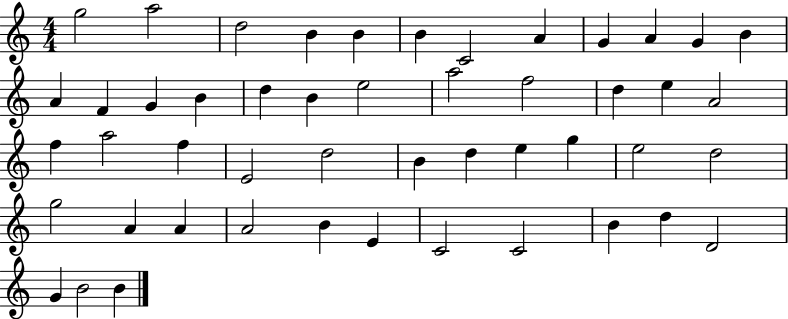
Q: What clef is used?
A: treble